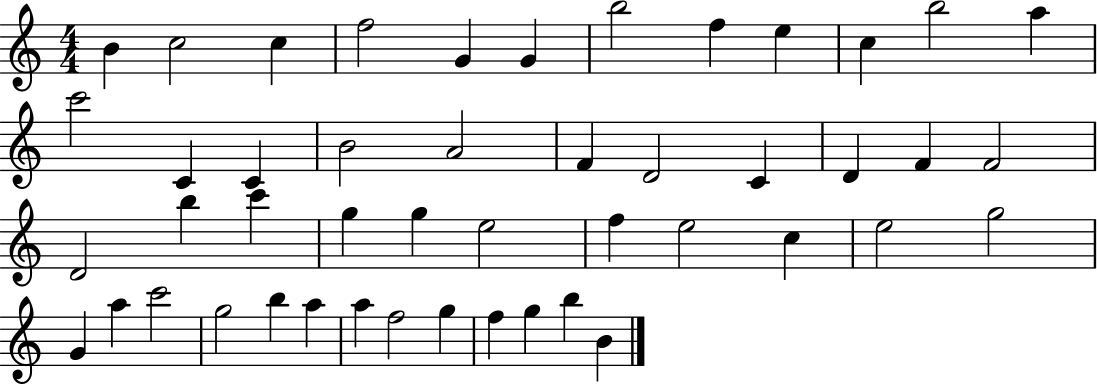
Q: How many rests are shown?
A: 0